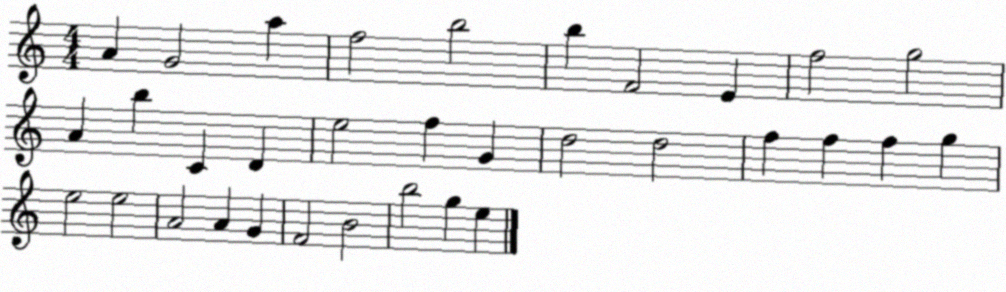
X:1
T:
M:4/4
L:1/8
K:C
A2 G4 a2 | f4 b4 | b2 F4 E2 | f4 g4 |
A2 b2 C2 D2 | e4 f2 G2 | d4 d4 | f2 f2 f2 g2 |
e4 e4 | A4 A2 G2 | F4 B4 | b4 g2 e2 |]